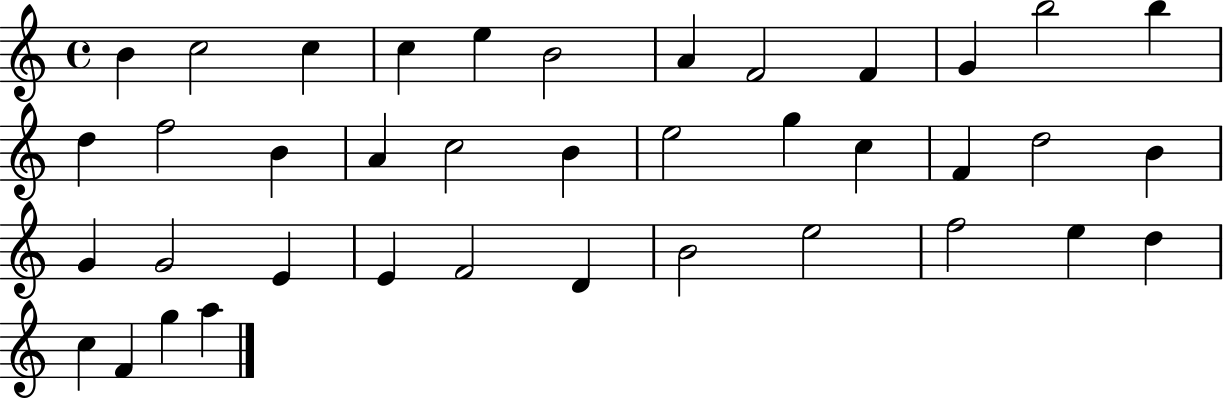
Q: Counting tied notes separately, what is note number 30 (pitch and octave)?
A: D4